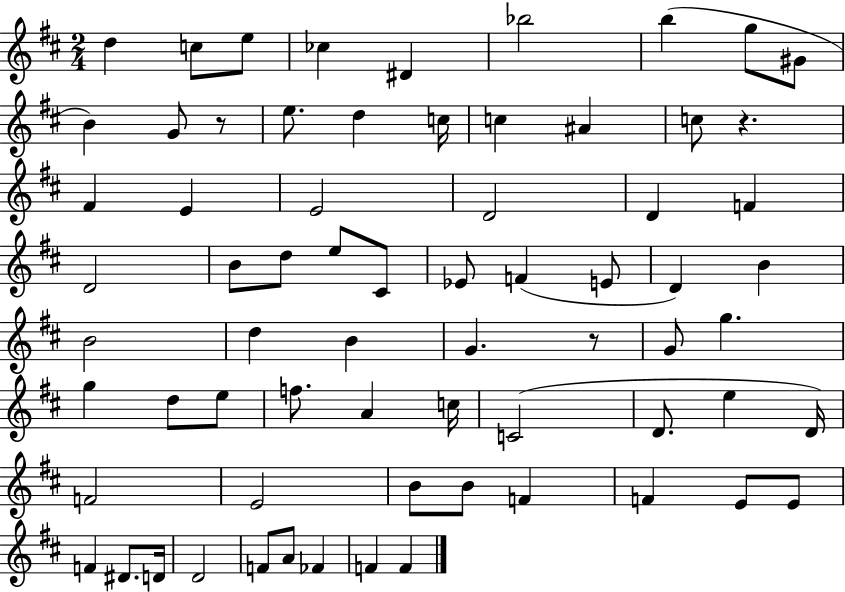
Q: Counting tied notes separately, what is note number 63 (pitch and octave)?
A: A4